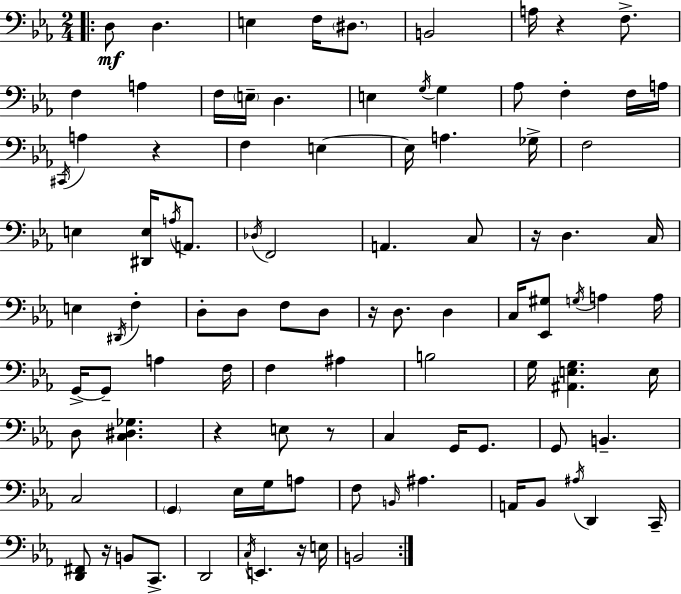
X:1
T:
M:2/4
L:1/8
K:Cm clef=bass
|: !mf!D, D,3 | =E,2 F,/2 ^D,3/2 | =B,,4 | =A,/2 z2 !accent!F,3/2 |
F,2 =A,2 | F,/2 !tenuto!=E,/2 D,3 | =E,2 {/G,/2} G,2 | A, .F,2 F,/2 =A,/2 |
{/^C,,/2} =A,2 z2 | F,2 =E,2- | =E,/2 =A,3 !accent!_G,/2 | F,4 |
=E,2 [^D,,=E,]/2 {/=A,/2} =A,,3/2 | {/_D,/2} F,,4 | =A,,3 C, | z/2 D,3 C,/2 |
=E,2 {/^D,,/2} .F,2 | .D, D, F, D, | z/2 D,3/2 D,2 | C,/2 [E,,^G,] {/=G,/2} =A,2 =A,/2 |
!accent!G,,/2- !tenuto!G,, =A,2 F,/2 | F,2 ^A,2 | =B,4 | G,/2 [^A,,=E,G,]3 =E,/2 |
D, [C,^D,_G,]3 | z2 =E, z | C,2 G,,/2 G,,3/2 | G,, !tenuto!=B,,3 |
C,4 | G,,2 E,/2 G,/2 =A, | F, {=B,,/2} ^A,3 | =A,,/2 B,, {/^A,/2} D,,2 !tenuto!C,,/2 |
[D,,^F,,] z/2 =B,, !accent!C,,3/2 | D,,4 | {/C,/2} =E,,3 z/2 =E,/2 | =B,,4 :|